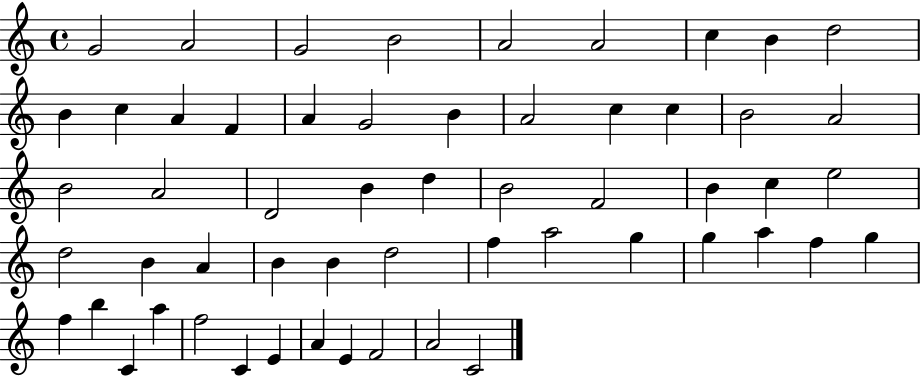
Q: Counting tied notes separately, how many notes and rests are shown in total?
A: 56